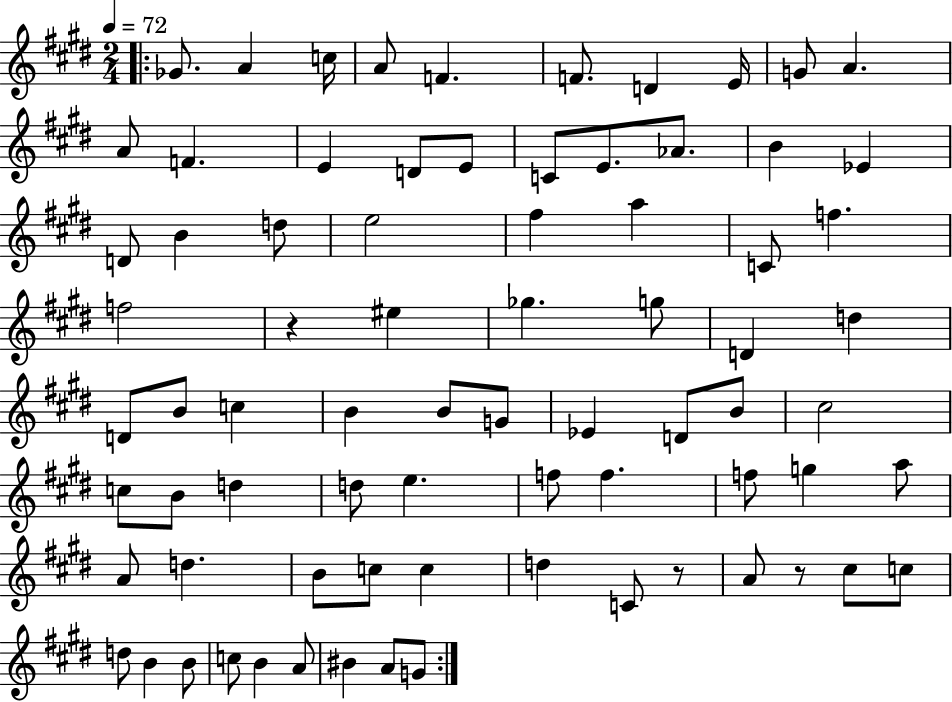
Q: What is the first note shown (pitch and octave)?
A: Gb4